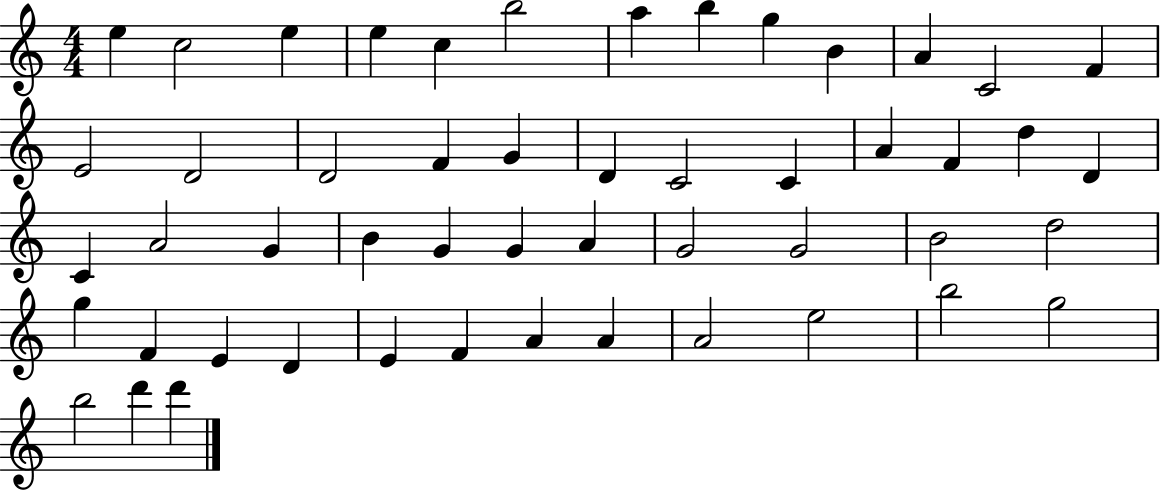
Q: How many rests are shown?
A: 0